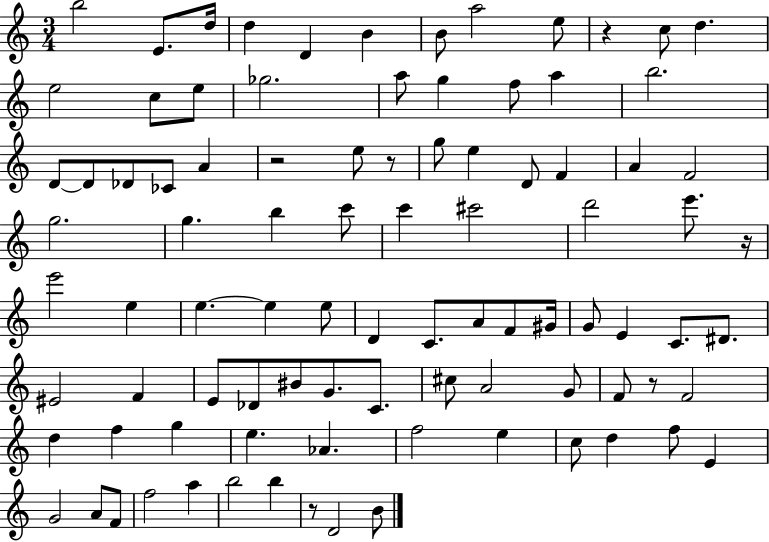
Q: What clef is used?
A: treble